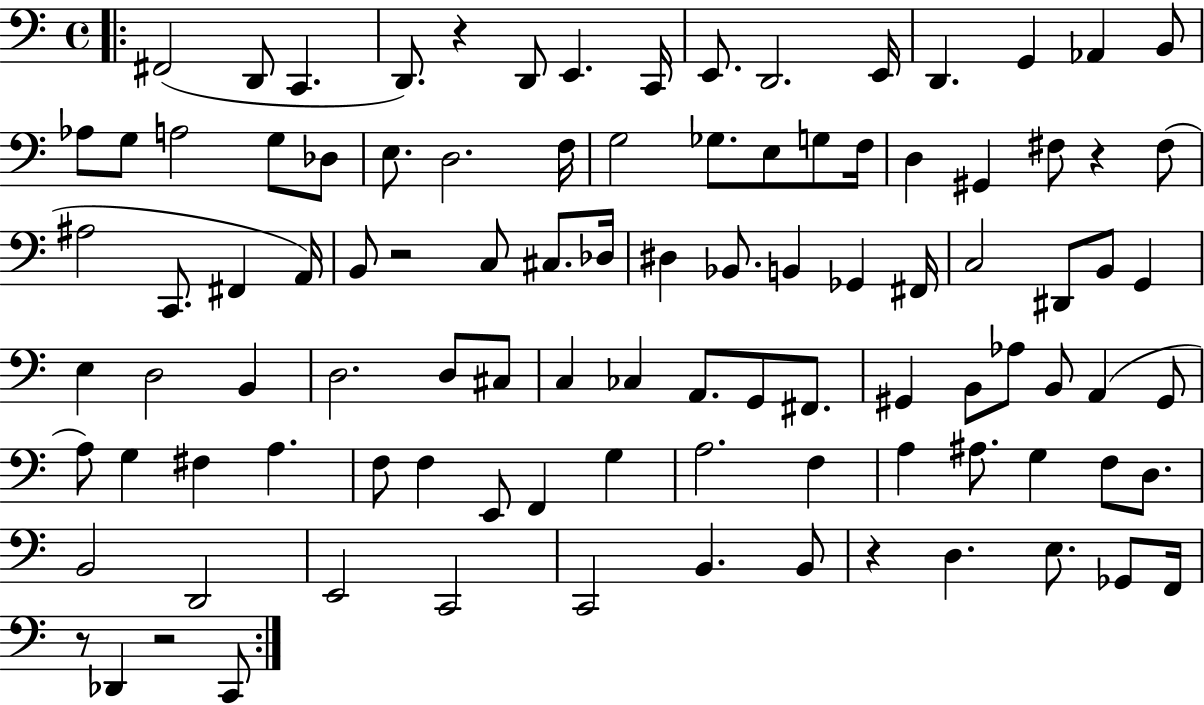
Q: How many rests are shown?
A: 6